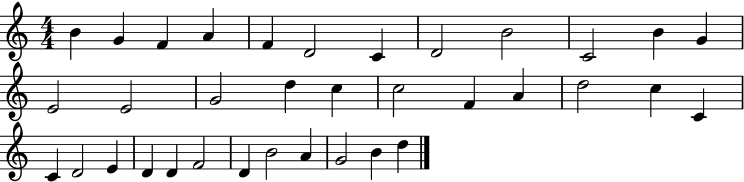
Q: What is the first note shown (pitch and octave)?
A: B4